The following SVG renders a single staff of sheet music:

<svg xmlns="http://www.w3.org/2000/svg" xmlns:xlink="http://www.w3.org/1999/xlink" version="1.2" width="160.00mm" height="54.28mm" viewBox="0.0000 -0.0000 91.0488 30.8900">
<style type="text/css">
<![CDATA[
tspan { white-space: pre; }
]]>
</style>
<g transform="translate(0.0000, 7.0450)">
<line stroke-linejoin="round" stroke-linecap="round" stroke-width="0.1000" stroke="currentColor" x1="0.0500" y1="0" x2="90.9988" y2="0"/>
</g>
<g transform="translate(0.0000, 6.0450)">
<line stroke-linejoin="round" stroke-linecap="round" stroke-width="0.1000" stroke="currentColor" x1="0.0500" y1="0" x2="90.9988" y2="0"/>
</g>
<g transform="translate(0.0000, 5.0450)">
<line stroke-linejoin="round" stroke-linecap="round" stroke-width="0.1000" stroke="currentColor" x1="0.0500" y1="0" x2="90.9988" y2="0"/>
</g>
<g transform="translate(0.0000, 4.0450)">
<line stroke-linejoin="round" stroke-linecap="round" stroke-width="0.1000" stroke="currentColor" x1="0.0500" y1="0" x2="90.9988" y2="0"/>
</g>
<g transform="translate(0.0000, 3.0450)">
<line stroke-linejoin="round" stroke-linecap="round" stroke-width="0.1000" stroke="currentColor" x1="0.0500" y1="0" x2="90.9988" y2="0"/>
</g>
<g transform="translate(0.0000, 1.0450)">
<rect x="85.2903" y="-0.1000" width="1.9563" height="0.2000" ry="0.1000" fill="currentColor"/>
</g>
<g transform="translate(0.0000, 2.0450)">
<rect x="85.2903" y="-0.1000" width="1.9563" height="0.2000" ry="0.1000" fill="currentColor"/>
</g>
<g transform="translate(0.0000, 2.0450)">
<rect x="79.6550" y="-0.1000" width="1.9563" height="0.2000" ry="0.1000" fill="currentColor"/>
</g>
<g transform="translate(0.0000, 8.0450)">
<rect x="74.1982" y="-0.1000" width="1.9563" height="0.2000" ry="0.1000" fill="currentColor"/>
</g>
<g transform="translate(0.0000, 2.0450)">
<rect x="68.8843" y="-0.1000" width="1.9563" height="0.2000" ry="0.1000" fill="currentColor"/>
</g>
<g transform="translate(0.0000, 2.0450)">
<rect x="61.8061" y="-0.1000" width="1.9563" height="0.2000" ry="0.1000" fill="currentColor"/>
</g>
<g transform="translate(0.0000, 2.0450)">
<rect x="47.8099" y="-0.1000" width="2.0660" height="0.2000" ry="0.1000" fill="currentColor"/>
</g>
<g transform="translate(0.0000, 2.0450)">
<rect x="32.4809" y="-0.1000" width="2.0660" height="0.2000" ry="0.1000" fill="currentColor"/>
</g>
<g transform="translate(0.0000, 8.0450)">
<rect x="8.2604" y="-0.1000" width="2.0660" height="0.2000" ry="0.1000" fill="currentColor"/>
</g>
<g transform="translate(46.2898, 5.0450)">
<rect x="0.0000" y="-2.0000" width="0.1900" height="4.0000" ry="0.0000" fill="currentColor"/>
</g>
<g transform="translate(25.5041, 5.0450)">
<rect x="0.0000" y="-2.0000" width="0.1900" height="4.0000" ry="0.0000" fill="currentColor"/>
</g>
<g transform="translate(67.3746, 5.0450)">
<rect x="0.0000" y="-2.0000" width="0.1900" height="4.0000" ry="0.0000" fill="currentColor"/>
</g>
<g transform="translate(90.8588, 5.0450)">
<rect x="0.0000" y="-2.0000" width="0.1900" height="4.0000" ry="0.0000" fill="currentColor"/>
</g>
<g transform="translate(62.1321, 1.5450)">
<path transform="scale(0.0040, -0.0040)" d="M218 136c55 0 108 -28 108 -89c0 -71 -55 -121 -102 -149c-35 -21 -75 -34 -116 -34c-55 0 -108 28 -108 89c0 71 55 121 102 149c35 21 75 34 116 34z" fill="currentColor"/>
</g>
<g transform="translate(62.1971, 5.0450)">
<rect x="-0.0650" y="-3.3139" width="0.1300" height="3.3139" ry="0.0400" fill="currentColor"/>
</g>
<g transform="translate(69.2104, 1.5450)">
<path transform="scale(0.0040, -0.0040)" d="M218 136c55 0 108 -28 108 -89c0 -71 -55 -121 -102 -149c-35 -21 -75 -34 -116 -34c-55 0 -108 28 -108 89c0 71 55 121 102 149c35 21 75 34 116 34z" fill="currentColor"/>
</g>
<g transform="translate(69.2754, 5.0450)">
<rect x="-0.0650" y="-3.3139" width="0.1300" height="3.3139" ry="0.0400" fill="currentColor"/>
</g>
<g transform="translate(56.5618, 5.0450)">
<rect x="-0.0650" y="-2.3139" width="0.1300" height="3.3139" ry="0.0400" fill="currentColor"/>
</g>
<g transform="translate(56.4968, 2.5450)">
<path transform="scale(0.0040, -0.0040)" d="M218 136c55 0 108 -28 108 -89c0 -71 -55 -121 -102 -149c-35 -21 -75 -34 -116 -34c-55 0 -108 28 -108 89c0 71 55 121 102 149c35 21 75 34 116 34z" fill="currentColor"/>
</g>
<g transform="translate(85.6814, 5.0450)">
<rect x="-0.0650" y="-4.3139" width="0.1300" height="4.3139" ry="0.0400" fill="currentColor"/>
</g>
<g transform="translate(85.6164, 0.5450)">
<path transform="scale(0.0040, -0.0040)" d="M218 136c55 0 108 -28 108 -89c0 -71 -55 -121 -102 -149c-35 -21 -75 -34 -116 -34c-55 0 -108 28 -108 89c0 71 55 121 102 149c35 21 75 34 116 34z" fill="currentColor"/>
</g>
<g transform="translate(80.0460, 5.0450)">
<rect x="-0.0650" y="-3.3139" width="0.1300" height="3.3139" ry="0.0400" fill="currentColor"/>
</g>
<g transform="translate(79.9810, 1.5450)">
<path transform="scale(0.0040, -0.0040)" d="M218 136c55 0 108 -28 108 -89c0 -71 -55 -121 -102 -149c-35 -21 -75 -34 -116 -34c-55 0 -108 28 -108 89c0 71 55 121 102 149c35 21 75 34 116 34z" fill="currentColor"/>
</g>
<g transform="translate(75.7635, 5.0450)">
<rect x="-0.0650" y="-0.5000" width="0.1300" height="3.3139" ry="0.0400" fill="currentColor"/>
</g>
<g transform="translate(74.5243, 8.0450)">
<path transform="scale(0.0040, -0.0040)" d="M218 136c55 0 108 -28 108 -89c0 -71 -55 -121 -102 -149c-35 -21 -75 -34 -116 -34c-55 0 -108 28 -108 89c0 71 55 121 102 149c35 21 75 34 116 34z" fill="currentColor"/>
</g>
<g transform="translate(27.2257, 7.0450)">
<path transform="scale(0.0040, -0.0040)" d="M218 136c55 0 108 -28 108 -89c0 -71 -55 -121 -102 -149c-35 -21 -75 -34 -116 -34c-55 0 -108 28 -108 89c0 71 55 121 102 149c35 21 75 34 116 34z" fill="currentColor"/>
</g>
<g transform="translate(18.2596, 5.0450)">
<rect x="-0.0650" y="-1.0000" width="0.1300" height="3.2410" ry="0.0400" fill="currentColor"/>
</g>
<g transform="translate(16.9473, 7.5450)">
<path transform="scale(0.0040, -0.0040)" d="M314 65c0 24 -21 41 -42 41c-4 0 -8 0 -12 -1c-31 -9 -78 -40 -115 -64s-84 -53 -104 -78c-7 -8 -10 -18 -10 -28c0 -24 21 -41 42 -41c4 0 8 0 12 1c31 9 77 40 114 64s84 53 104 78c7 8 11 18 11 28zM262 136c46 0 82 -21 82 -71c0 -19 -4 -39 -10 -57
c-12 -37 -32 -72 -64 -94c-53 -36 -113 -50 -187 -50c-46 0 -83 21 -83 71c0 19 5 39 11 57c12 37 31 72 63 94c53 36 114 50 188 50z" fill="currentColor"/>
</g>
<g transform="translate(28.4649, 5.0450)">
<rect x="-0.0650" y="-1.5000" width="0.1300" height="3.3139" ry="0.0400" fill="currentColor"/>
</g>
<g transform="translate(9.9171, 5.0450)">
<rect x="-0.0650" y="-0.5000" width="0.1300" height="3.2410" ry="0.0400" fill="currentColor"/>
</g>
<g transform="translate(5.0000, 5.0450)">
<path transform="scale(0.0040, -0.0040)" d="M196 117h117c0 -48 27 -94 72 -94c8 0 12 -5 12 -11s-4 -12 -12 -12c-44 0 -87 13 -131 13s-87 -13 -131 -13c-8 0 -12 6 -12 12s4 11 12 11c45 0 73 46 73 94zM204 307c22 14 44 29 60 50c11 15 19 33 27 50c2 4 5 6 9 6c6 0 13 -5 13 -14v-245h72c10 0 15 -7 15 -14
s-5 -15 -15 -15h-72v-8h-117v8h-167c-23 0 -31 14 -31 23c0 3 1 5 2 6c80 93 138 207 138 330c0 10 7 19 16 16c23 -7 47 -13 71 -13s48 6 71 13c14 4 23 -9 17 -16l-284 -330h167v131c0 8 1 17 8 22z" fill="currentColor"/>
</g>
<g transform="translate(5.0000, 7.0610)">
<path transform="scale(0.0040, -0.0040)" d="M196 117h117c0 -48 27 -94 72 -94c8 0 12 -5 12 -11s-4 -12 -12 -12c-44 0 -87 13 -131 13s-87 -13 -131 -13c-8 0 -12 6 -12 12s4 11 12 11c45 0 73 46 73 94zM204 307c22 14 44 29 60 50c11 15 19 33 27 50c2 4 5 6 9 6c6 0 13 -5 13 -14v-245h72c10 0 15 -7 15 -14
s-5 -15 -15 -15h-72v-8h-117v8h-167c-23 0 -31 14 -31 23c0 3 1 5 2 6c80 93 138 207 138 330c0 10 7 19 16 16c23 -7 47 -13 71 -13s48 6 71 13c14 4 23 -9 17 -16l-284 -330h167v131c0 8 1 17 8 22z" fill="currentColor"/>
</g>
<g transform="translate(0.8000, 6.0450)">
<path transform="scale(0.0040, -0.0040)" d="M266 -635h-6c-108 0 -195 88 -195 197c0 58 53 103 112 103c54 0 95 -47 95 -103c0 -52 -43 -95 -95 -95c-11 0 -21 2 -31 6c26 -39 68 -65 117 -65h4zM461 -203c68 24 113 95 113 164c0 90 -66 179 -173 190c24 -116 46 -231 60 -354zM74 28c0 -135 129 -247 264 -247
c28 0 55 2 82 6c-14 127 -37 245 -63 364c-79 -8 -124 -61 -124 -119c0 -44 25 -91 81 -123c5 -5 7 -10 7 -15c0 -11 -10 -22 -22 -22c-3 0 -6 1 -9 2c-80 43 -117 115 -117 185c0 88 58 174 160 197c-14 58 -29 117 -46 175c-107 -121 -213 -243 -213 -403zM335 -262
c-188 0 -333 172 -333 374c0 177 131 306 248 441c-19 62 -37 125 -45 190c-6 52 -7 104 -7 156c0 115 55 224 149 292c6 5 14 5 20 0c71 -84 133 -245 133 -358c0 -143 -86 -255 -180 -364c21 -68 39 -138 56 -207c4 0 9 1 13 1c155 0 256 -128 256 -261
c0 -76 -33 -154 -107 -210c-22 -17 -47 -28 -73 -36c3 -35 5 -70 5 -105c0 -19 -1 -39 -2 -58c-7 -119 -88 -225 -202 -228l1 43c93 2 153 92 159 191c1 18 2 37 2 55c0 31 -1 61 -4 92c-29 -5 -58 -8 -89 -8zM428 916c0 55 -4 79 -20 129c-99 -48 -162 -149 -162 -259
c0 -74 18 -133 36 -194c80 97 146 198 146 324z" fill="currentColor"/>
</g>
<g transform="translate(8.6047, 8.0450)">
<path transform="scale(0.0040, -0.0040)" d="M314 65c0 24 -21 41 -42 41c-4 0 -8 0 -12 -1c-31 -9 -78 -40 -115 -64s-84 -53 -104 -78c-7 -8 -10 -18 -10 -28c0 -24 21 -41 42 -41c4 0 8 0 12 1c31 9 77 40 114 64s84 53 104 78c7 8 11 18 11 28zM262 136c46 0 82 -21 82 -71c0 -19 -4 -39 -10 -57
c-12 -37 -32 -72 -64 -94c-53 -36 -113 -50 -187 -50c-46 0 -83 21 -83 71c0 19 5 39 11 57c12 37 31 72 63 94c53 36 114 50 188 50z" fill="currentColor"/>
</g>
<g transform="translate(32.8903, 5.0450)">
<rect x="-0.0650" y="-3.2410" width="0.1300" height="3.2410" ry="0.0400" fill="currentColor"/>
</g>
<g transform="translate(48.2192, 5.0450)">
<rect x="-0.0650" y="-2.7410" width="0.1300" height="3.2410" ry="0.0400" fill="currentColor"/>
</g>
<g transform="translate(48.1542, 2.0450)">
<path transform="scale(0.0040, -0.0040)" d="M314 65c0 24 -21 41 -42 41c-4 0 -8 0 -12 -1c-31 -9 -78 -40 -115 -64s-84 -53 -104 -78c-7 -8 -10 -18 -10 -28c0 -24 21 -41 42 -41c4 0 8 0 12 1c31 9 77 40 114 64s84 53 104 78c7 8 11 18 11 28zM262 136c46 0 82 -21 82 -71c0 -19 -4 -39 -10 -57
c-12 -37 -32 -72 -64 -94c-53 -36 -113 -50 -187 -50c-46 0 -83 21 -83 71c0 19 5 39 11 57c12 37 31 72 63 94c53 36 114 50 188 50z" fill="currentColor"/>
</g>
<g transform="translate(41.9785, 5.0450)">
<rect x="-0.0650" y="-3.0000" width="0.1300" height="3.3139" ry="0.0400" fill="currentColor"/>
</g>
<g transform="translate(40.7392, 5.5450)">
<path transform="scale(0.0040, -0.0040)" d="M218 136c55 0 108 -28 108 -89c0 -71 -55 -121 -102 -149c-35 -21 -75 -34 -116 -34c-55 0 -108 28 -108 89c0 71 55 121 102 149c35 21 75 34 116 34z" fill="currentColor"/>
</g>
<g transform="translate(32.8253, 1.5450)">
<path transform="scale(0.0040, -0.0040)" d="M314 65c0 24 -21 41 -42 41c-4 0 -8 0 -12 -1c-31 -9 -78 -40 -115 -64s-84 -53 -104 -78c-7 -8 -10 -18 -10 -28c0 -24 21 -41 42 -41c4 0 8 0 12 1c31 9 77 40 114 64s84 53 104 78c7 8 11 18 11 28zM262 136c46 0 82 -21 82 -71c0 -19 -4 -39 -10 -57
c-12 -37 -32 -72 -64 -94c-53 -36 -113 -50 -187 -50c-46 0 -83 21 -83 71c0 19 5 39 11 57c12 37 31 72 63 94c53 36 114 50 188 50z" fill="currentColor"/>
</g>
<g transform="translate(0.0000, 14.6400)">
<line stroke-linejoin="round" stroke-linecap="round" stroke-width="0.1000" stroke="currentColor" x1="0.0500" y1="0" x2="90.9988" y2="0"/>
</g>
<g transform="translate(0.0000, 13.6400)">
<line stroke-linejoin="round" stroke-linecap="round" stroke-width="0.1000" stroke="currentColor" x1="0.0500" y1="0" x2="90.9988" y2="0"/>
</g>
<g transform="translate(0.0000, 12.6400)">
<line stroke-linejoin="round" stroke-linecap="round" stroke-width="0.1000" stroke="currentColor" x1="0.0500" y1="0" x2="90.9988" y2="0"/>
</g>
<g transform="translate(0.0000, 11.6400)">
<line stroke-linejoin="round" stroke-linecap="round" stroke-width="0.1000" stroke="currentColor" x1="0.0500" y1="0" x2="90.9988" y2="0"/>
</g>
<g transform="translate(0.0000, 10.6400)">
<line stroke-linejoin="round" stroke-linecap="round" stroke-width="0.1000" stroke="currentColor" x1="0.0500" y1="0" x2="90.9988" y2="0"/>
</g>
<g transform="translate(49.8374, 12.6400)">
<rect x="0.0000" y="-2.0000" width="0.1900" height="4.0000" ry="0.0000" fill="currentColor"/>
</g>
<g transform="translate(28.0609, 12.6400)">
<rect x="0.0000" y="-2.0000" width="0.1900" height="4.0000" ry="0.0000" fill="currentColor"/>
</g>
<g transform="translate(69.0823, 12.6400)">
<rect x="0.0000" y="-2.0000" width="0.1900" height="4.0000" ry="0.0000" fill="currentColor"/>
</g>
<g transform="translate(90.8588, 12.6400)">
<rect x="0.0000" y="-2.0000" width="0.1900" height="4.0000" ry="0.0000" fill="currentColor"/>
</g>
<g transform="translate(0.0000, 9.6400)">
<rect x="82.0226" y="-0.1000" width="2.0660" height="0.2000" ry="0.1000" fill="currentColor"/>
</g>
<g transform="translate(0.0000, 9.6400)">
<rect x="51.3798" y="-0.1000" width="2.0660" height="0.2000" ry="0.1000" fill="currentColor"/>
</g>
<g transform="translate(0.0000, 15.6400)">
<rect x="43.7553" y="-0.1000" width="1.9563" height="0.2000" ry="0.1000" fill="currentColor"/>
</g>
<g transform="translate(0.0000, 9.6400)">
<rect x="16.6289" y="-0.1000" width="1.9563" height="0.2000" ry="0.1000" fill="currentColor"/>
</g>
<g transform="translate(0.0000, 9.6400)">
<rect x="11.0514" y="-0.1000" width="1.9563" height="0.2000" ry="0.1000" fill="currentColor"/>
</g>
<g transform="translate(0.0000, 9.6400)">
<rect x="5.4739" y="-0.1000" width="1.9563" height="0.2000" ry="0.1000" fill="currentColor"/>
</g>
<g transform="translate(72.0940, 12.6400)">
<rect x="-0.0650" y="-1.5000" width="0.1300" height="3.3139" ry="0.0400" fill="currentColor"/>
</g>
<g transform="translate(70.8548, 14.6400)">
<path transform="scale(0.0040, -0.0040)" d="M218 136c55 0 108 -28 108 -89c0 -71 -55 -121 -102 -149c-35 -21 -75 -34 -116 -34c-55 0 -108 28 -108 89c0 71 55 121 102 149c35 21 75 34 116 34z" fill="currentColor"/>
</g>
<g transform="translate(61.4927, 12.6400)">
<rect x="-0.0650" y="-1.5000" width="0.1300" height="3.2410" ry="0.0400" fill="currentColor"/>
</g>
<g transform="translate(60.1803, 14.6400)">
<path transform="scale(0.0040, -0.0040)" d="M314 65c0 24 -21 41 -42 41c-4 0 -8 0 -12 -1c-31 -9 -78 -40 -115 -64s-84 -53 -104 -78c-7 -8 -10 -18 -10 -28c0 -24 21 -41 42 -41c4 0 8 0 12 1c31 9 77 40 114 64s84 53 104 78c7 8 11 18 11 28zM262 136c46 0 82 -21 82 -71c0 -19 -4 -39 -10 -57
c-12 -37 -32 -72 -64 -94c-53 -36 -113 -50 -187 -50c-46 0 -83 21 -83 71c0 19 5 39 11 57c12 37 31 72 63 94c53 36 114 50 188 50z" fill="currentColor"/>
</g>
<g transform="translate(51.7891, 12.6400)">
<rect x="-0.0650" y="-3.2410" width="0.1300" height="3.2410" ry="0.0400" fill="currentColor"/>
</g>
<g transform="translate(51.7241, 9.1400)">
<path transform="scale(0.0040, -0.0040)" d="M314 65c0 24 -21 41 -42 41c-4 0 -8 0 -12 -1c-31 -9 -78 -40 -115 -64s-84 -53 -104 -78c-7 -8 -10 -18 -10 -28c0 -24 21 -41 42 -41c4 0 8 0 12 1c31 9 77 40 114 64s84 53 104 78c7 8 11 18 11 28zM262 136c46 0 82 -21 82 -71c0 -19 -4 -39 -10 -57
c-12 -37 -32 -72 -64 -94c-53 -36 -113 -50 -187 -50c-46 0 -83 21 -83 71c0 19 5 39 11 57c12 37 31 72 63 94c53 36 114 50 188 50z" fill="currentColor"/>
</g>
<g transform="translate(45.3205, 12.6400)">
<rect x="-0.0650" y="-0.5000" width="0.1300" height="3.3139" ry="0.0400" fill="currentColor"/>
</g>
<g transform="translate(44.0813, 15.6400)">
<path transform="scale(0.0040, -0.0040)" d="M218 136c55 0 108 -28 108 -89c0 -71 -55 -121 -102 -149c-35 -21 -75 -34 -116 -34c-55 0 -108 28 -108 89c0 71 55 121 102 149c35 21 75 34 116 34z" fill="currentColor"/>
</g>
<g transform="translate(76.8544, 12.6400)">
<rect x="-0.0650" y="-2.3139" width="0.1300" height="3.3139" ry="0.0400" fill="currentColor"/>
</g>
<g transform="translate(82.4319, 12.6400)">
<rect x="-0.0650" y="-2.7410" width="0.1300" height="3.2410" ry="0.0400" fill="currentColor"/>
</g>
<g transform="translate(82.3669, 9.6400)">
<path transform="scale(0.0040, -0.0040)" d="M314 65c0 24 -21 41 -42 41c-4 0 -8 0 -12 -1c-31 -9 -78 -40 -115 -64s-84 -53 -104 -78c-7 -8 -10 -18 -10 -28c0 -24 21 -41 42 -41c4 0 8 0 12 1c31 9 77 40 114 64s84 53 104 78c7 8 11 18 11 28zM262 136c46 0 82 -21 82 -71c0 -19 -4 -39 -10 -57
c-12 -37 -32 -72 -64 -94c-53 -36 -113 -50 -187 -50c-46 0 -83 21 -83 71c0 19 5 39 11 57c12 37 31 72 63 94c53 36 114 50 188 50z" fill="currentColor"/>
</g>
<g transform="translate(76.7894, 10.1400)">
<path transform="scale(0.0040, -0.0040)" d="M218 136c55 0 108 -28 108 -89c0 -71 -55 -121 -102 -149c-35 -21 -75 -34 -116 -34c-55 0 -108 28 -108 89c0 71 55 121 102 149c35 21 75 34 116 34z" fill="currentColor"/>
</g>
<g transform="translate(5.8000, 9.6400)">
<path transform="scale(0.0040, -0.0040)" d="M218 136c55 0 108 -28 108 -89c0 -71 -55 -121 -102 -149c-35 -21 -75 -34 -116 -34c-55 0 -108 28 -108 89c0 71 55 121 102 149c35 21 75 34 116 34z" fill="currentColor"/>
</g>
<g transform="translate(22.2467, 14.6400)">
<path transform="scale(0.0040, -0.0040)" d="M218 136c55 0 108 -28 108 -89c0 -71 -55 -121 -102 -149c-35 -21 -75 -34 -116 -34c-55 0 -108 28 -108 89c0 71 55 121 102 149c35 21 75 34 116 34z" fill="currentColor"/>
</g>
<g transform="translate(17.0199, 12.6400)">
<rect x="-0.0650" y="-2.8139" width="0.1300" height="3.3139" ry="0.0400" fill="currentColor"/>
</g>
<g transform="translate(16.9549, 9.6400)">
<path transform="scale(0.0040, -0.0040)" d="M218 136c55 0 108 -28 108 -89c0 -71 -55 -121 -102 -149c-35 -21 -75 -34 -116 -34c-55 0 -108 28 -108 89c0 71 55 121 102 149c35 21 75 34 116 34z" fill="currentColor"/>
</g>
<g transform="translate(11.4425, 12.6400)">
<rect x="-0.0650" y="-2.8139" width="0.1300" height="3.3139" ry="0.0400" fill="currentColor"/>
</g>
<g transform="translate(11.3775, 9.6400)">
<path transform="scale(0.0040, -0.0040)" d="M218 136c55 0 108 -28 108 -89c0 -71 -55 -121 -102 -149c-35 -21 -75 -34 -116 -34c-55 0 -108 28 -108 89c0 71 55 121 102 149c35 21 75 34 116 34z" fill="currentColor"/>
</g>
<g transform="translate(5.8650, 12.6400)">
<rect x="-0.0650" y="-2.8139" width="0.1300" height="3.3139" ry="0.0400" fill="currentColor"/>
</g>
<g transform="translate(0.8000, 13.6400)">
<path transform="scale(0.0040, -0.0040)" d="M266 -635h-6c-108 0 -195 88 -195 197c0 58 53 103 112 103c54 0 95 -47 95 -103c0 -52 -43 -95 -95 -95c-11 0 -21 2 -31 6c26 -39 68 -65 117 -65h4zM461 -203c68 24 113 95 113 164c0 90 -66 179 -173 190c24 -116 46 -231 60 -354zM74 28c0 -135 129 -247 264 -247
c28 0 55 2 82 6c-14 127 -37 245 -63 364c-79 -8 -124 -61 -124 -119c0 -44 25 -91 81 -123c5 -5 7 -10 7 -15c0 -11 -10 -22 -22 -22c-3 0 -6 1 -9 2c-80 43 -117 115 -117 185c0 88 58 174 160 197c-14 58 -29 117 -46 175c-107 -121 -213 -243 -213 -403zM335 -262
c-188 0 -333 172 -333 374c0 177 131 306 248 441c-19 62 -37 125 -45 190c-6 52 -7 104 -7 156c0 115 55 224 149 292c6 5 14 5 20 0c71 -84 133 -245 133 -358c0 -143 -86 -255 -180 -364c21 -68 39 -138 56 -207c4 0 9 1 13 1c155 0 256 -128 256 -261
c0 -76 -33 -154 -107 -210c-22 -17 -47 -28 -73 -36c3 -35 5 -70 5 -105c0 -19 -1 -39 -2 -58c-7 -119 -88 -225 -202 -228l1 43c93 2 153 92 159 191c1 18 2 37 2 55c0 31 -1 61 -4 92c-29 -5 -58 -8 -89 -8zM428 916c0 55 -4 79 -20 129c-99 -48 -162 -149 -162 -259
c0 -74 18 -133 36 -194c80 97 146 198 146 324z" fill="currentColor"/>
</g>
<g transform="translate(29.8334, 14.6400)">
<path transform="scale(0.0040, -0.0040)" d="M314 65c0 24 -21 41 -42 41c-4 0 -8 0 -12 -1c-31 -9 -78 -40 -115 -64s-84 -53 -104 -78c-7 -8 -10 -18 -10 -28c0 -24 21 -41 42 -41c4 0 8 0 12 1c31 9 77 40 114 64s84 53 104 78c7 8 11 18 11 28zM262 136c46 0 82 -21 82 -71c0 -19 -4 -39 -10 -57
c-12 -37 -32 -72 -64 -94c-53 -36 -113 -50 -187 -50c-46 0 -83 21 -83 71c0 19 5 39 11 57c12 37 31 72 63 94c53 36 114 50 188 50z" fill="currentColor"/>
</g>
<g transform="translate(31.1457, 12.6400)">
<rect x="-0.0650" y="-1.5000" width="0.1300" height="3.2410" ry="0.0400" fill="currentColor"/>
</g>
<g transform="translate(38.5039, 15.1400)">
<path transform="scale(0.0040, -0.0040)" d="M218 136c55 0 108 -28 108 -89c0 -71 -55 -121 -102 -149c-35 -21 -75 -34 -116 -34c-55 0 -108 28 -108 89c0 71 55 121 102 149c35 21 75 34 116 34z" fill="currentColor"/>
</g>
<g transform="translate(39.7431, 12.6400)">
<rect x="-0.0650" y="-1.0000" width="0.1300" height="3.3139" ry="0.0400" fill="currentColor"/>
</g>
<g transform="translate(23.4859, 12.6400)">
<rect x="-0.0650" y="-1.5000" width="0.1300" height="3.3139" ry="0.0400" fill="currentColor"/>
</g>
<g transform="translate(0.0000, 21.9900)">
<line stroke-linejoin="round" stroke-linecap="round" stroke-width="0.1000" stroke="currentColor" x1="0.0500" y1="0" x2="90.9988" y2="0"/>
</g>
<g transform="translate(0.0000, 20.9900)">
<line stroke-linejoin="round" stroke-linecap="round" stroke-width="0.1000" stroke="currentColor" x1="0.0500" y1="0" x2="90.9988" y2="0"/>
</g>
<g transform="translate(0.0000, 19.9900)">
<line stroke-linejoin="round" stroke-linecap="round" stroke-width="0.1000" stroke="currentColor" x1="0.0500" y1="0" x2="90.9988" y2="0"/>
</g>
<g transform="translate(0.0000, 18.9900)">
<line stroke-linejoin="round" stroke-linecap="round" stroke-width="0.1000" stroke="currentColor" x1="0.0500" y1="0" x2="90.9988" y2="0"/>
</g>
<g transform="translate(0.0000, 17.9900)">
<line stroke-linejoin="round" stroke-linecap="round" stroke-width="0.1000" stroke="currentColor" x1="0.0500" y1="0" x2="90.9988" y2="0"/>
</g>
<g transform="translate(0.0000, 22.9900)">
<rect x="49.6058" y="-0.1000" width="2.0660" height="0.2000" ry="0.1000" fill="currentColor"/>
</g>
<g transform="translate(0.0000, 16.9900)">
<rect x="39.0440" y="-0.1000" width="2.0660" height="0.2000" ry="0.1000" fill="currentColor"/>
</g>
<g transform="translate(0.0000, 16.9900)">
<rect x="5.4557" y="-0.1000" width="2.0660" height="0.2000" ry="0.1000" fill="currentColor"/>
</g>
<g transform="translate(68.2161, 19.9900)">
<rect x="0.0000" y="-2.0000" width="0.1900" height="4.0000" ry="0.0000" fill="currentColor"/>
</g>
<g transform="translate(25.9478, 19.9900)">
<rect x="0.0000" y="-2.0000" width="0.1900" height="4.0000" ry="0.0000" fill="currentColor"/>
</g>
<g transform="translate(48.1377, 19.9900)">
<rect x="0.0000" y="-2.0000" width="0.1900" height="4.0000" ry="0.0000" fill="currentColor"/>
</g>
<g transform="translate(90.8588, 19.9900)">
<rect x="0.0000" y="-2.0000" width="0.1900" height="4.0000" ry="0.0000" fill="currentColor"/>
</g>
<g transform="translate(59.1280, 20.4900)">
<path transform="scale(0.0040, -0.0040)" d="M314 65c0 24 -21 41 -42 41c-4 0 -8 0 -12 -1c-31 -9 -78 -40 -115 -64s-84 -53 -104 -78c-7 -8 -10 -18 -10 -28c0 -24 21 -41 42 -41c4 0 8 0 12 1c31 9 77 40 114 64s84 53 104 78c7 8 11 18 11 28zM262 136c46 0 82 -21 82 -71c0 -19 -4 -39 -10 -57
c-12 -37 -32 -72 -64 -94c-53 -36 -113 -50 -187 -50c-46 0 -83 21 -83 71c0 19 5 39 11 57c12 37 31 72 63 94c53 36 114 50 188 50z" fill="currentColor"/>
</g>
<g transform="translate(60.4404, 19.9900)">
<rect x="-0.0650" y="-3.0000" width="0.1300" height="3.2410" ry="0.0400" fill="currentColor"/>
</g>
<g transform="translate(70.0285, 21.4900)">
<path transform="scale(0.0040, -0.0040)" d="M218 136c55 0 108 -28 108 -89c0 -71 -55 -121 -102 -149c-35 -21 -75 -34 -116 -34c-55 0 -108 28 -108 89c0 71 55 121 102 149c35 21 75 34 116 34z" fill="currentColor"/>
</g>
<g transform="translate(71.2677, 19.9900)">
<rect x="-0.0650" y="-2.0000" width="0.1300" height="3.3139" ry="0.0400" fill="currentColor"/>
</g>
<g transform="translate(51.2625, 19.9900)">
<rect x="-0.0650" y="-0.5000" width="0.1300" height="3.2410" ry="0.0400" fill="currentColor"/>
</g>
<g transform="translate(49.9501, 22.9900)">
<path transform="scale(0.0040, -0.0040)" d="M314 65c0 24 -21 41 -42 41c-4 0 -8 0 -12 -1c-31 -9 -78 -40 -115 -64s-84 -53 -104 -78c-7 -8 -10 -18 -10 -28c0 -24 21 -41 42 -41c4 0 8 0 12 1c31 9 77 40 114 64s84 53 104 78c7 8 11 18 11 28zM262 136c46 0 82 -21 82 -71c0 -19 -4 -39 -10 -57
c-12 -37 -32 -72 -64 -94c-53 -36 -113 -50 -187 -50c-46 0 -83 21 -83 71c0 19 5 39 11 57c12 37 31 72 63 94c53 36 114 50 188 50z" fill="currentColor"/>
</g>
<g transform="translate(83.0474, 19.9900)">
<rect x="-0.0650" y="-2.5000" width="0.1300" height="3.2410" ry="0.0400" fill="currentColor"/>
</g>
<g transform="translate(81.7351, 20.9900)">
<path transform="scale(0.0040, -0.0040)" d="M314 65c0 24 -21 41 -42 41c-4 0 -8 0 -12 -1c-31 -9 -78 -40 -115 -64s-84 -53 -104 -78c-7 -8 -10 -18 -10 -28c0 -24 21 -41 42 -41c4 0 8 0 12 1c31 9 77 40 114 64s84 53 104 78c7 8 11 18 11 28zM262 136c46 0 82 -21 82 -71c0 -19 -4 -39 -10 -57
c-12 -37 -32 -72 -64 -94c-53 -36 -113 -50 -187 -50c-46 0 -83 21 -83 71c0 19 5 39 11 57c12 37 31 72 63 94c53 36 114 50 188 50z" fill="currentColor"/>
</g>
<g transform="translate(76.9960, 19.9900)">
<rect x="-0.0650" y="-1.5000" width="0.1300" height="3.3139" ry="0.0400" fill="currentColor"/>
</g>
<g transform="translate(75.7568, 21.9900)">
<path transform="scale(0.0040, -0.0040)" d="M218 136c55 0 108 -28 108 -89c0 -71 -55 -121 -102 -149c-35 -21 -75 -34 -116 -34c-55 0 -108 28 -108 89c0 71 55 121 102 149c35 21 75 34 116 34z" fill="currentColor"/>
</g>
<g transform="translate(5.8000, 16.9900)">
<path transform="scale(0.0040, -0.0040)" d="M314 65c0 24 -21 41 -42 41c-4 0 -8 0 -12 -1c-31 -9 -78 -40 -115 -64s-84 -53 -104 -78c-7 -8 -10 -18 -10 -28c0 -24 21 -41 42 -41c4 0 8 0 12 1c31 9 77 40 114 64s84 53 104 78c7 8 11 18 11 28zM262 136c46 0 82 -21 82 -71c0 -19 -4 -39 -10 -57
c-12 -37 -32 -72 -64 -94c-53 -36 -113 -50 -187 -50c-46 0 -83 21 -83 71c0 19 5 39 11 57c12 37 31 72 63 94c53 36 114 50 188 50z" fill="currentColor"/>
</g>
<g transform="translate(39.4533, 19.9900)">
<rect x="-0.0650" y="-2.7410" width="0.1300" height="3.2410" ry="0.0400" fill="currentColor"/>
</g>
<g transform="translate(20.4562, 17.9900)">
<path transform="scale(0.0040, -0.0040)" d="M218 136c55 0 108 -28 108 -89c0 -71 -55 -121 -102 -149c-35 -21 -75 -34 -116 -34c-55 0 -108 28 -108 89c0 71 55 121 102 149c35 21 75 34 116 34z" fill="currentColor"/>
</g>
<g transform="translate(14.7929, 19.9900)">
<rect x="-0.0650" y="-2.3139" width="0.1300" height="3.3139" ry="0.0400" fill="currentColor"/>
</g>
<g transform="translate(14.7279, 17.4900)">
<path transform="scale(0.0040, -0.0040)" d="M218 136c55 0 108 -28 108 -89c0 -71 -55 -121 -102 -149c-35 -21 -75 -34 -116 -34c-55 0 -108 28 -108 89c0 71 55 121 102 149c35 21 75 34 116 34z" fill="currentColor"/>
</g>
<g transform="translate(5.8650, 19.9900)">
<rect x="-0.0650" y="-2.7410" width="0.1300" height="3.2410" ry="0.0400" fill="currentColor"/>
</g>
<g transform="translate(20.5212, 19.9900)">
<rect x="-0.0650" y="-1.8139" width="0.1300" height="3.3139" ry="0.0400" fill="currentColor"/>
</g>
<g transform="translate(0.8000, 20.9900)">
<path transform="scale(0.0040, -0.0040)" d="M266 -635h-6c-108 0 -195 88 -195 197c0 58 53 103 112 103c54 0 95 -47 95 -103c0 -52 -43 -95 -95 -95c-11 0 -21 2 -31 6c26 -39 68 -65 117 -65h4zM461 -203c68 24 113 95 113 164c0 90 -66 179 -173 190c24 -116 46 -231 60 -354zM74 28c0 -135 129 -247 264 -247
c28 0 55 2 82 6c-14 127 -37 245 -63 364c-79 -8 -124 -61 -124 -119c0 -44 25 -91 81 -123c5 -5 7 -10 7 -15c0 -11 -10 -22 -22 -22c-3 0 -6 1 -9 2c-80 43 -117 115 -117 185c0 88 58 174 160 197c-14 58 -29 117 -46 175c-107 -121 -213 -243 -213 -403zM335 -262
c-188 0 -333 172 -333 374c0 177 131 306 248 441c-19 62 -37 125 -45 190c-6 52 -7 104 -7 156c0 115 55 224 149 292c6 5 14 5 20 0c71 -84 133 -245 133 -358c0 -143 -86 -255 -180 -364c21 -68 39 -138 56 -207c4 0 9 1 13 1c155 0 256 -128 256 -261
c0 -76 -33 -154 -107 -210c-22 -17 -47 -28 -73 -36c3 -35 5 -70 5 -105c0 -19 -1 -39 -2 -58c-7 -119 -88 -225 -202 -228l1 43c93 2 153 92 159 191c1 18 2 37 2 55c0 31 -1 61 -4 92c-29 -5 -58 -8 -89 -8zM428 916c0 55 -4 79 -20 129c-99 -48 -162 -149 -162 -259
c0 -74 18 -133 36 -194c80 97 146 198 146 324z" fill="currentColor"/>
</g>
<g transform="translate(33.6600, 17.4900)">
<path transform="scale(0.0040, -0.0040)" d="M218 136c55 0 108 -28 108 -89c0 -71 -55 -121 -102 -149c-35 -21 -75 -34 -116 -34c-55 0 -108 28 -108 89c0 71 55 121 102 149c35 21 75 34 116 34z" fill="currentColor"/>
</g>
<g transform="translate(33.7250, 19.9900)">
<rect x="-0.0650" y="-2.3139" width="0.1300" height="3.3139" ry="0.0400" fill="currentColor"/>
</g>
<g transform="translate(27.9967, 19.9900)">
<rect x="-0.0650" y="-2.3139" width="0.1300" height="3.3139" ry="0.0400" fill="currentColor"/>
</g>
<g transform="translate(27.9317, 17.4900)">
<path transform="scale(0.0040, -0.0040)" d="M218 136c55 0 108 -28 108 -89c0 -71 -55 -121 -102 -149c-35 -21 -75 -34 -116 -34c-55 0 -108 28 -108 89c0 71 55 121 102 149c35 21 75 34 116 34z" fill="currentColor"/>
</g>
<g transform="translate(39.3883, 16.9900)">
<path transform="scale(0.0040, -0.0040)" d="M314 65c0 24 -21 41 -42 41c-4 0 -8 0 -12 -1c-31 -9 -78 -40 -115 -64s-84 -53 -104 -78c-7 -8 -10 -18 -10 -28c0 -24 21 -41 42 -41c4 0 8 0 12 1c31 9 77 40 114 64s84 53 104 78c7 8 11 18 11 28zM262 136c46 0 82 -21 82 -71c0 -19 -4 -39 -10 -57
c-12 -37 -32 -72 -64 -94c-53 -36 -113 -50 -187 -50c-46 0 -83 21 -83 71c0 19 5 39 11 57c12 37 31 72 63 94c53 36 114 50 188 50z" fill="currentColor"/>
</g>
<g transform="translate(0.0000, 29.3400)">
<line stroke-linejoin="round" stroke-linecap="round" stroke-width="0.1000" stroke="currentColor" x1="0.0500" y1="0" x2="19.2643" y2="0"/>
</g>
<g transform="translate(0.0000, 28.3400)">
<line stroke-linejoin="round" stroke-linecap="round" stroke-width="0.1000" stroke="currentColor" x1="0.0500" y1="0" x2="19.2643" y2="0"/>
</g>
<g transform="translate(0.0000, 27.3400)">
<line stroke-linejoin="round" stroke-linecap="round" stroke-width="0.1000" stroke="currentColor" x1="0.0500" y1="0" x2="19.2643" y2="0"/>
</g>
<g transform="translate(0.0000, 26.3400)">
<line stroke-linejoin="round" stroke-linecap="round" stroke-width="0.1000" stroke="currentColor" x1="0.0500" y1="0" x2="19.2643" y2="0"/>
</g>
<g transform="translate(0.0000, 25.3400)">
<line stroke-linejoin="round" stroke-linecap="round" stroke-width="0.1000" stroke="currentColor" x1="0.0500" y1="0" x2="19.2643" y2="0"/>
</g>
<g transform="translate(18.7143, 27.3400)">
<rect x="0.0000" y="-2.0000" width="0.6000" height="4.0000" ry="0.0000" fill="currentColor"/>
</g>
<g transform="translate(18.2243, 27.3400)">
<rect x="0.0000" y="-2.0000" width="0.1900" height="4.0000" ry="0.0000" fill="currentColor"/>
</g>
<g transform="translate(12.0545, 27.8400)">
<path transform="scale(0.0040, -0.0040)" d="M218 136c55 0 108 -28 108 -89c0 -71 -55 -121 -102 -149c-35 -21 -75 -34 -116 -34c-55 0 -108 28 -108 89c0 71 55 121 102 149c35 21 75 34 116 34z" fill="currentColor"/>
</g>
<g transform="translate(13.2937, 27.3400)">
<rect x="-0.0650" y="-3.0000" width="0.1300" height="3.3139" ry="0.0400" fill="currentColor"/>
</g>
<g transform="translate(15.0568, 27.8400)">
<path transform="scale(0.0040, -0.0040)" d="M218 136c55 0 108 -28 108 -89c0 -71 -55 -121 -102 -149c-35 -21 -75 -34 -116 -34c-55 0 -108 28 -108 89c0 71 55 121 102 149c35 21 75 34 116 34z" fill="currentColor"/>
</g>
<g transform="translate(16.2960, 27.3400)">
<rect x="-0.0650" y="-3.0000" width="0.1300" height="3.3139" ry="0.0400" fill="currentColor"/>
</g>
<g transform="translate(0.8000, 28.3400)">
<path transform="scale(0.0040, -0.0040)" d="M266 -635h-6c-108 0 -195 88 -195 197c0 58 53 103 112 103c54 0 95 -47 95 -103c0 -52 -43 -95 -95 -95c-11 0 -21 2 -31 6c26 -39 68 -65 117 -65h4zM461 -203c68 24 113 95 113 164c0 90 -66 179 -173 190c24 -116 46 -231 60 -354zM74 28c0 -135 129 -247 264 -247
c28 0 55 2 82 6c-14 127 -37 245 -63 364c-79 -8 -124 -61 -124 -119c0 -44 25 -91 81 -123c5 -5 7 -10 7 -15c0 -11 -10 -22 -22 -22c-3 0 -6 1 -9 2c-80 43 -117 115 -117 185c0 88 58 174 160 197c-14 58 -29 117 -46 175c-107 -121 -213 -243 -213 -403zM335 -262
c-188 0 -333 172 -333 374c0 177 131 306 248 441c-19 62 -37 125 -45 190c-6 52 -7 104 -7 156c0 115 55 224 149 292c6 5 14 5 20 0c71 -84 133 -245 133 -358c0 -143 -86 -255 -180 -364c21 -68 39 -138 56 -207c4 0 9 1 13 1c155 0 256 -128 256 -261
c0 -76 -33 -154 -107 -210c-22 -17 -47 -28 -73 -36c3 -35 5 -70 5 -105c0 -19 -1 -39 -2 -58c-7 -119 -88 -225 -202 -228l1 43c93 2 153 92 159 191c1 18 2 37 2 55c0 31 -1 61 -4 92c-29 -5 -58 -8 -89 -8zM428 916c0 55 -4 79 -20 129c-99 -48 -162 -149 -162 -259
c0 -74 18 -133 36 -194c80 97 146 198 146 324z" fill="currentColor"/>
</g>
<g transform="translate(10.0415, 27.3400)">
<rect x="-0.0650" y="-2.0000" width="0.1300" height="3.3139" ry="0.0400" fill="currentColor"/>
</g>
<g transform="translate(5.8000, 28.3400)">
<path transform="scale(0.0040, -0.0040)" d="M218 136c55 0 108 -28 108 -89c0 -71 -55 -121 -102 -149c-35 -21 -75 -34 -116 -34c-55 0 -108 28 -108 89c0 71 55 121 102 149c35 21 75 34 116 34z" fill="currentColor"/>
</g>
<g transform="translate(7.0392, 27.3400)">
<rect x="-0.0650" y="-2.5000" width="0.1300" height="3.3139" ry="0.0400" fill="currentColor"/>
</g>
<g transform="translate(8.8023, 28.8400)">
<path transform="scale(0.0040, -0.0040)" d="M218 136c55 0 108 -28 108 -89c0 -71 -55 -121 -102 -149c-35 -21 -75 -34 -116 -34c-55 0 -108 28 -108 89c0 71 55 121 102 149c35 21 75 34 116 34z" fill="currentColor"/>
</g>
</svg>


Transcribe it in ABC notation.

X:1
T:
M:4/4
L:1/8
K:C
C4 D4 | E2 b4 A2 | a4 g2 b2 | b2 C2 b2 d'2 |
a2 a2 a2 E2 | E4 D2 C2 | b4 E4 | E2 g2 a4 |
a4 g2 f2 | g2 g2 a4 | C4 A4 | F2 E2 G4 |
G2 F2 A2 A2 |]